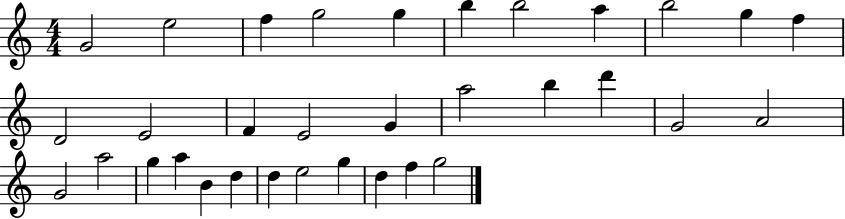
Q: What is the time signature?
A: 4/4